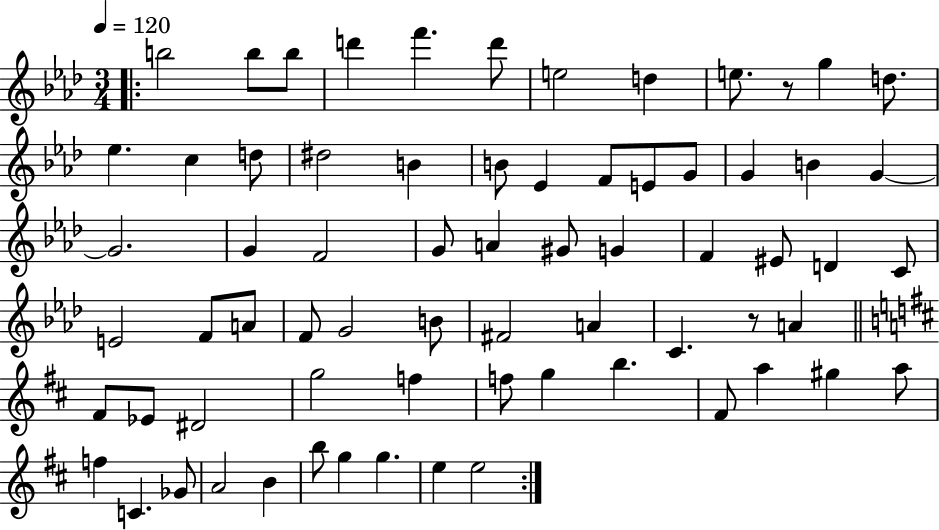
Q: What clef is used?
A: treble